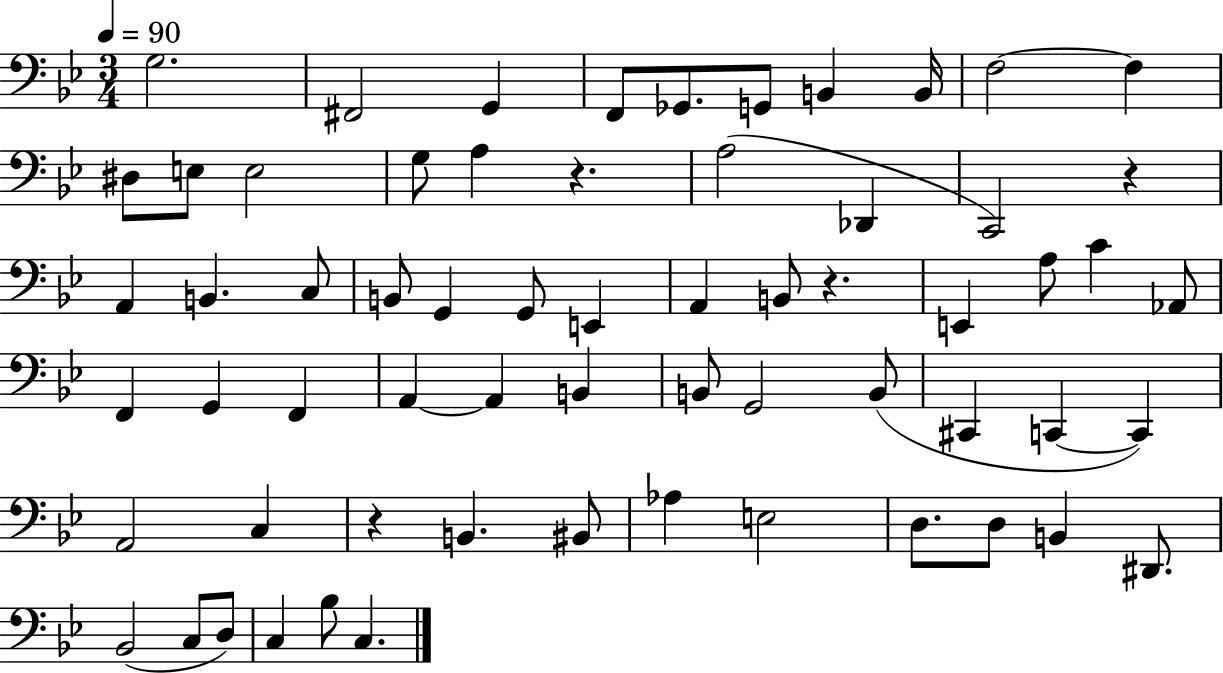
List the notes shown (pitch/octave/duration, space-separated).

G3/h. F#2/h G2/q F2/e Gb2/e. G2/e B2/q B2/s F3/h F3/q D#3/e E3/e E3/h G3/e A3/q R/q. A3/h Db2/q C2/h R/q A2/q B2/q. C3/e B2/e G2/q G2/e E2/q A2/q B2/e R/q. E2/q A3/e C4/q Ab2/e F2/q G2/q F2/q A2/q A2/q B2/q B2/e G2/h B2/e C#2/q C2/q C2/q A2/h C3/q R/q B2/q. B#2/e Ab3/q E3/h D3/e. D3/e B2/q D#2/e. Bb2/h C3/e D3/e C3/q Bb3/e C3/q.